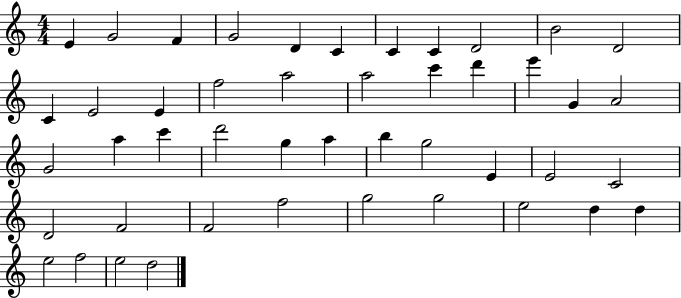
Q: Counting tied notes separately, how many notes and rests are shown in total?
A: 46